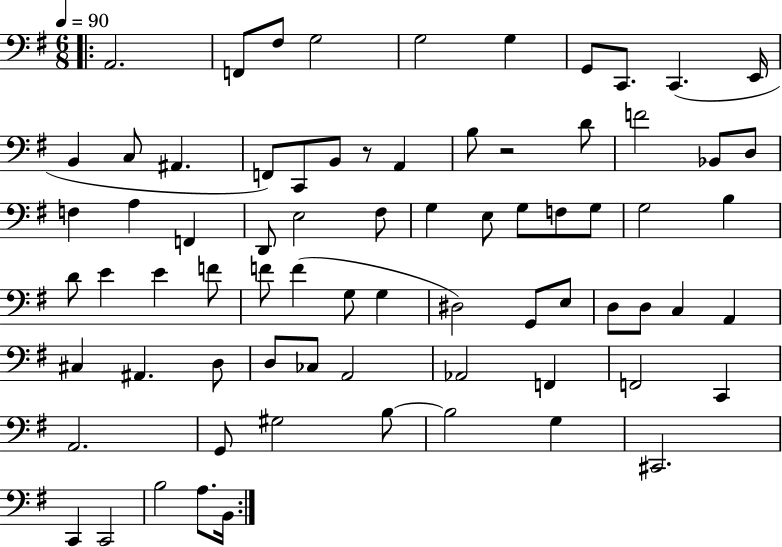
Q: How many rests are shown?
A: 2